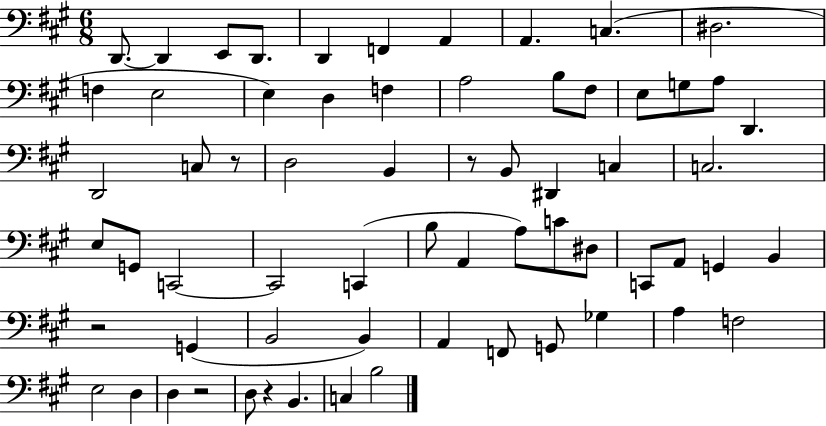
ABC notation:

X:1
T:
M:6/8
L:1/8
K:A clef=bass
D,,3/2- D,,2 E,, D,,3/2 | D,,2 =F,,2 A,,2 | A,,3 (=C,3 | ^D,6 |
=F,2 E,4 | E,2) D,2 =F,2 | A,4 B, F, | E, =G, A, D,,3 |
D,,4 =C, z | D,4 B,,2 | z B,, ^D,,2 =C,2 | =C,6 |
E, =G,, =C,,4- | =C,,4 (=C,,2 | B, A,,2 A,) =C ^D, | =C,, A,, =G,,2 B,,2 |
z4 (=G,,2 | B,,4 B,,2) | A,,2 =F,, =G,, _G,2 | A,2 =F,4 |
E,4 D,2 | D,2 z4 | D, z2 B,,3 | =C,2 B,4 |]